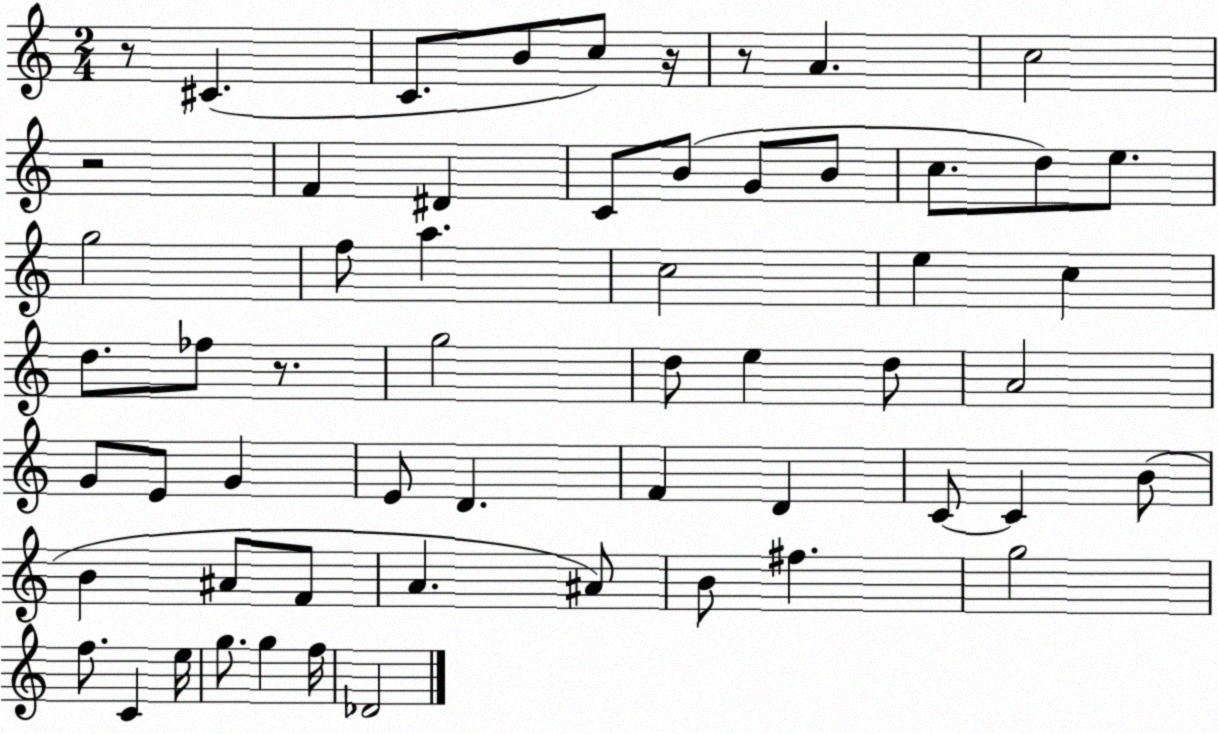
X:1
T:
M:2/4
L:1/8
K:C
z (^C3 | C3/2 B c) z/2 | z A3 | c4 |
z4 | F2 ^D2 | C (B G B | c3/2 d) e3/2 |
g4 | f a3 | c4 | e2 c2 |
d3/2 _f z3/2 | g4 | d e2 d | A4 |
G E G2 | E D3 | F2 D2 | C- C2 (B |
B2 ^A F | A3 ^A) | B ^f3 | g4 |
f3/2 C2 e/2 | g3/2 g2 f/2 | _D4 |]